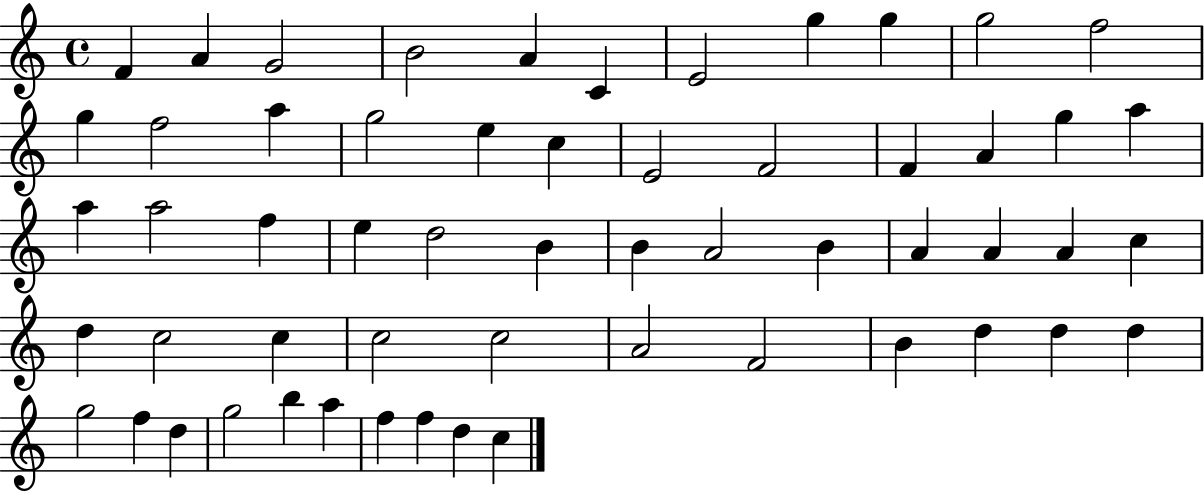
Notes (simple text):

F4/q A4/q G4/h B4/h A4/q C4/q E4/h G5/q G5/q G5/h F5/h G5/q F5/h A5/q G5/h E5/q C5/q E4/h F4/h F4/q A4/q G5/q A5/q A5/q A5/h F5/q E5/q D5/h B4/q B4/q A4/h B4/q A4/q A4/q A4/q C5/q D5/q C5/h C5/q C5/h C5/h A4/h F4/h B4/q D5/q D5/q D5/q G5/h F5/q D5/q G5/h B5/q A5/q F5/q F5/q D5/q C5/q